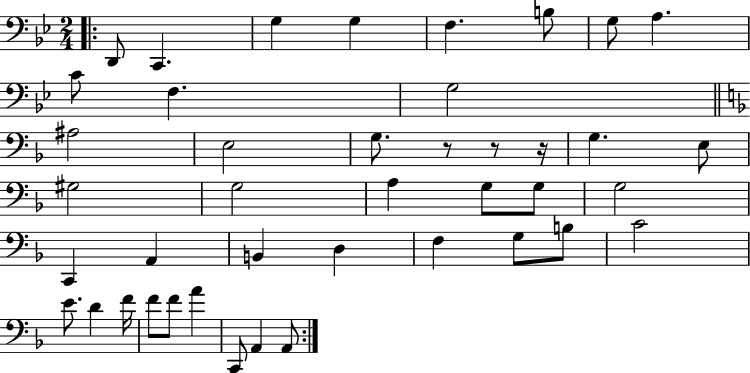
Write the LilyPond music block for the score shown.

{
  \clef bass
  \numericTimeSignature
  \time 2/4
  \key bes \major
  \repeat volta 2 { \bar ".|:" d,8 c,4. | g4 g4 | f4. b8 | g8 a4. | \break c'8 f4. | g2 | \bar "||" \break \key f \major ais2 | e2 | g8. r8 r8 r16 | g4. e8 | \break gis2 | g2 | a4 g8 g8 | g2 | \break c,4 a,4 | b,4 d4 | f4 g8 b8 | c'2 | \break e'8. d'4 f'16 | f'8 f'8 a'4 | c,8 a,4 a,8 | }
}